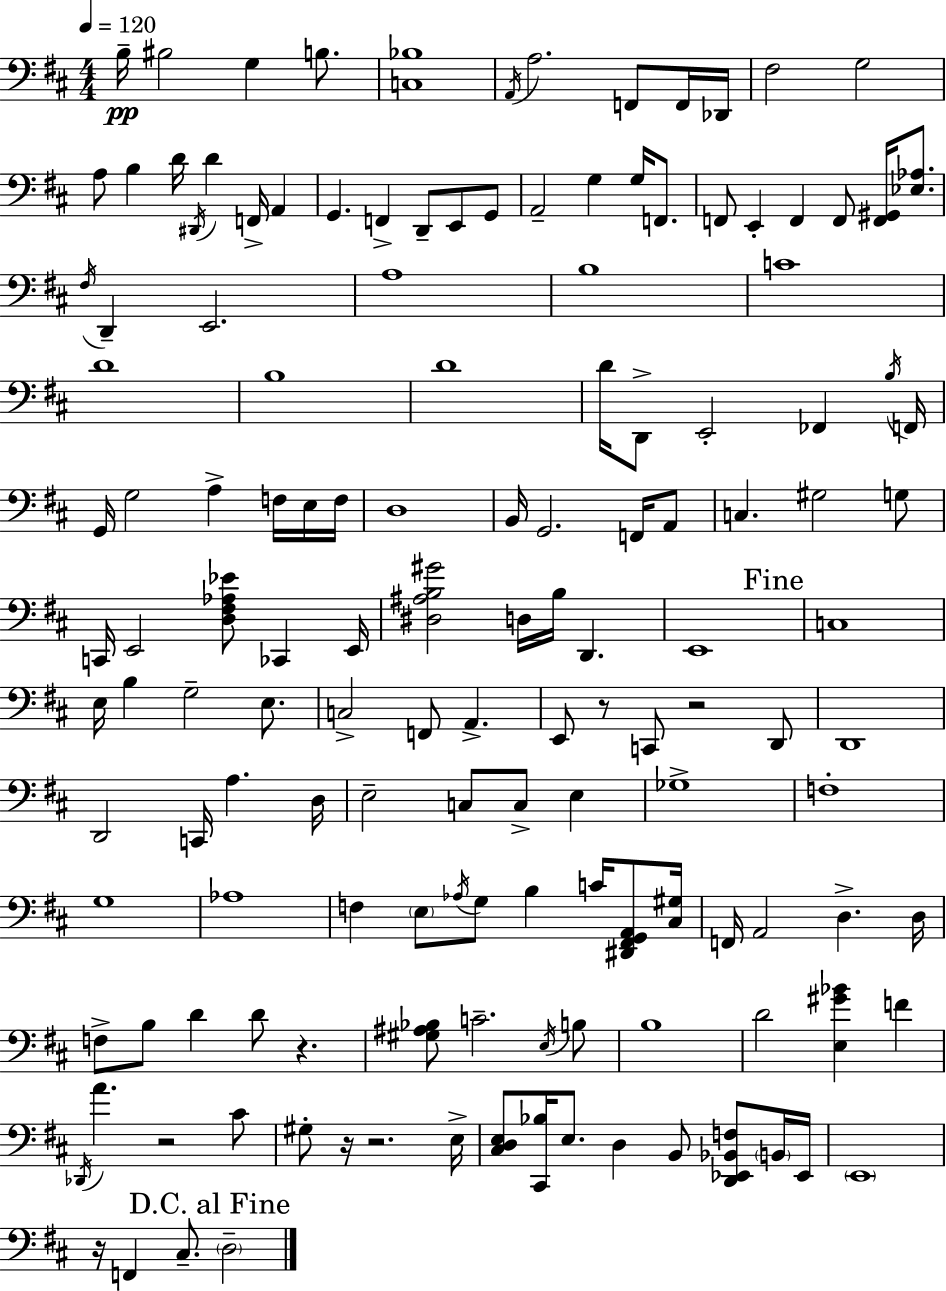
B3/s B#3/h G3/q B3/e. [C3,Bb3]/w {A2/s} A3/h. F2/e F2/s Db2/s F#3/h G3/h A3/e B3/q D4/s {D#2/s} D4/q F2/s A2/q G2/q. F2/q D2/e E2/e G2/e A2/h G3/q G3/s F2/e. F2/e E2/q F2/q F2/e [F2,G#2]/s [Eb3,Ab3]/e. {F#3/s} D2/q E2/h. A3/w B3/w C4/w D4/w B3/w D4/w D4/s D2/e E2/h Fb2/q {B3/s} F2/s G2/s G3/h A3/q F3/s E3/s F3/s D3/w B2/s G2/h. F2/s A2/e C3/q. G#3/h G3/e C2/s E2/h [D3,F#3,Ab3,Eb4]/e Cb2/q E2/s [D#3,A#3,B3,G#4]/h D3/s B3/s D2/q. E2/w C3/w E3/s B3/q G3/h E3/e. C3/h F2/e A2/q. E2/e R/e C2/e R/h D2/e D2/w D2/h C2/s A3/q. D3/s E3/h C3/e C3/e E3/q Gb3/w F3/w G3/w Ab3/w F3/q E3/e {Ab3/s} G3/e B3/q C4/s [D#2,F#2,G2,A2]/e [C#3,G#3]/s F2/s A2/h D3/q. D3/s F3/e B3/e D4/q D4/e R/q. [G#3,A#3,Bb3]/e C4/h. {E3/s} B3/e B3/w D4/h [E3,G#4,Bb4]/q F4/q {Db2/s} A4/q. R/h C#4/e G#3/e R/s R/h. E3/s [C#3,D3,E3]/e [C#2,Bb3]/s E3/e. D3/q B2/e [D2,Eb2,Bb2,F3]/e B2/s Eb2/s E2/w R/s F2/q C#3/e. D3/h